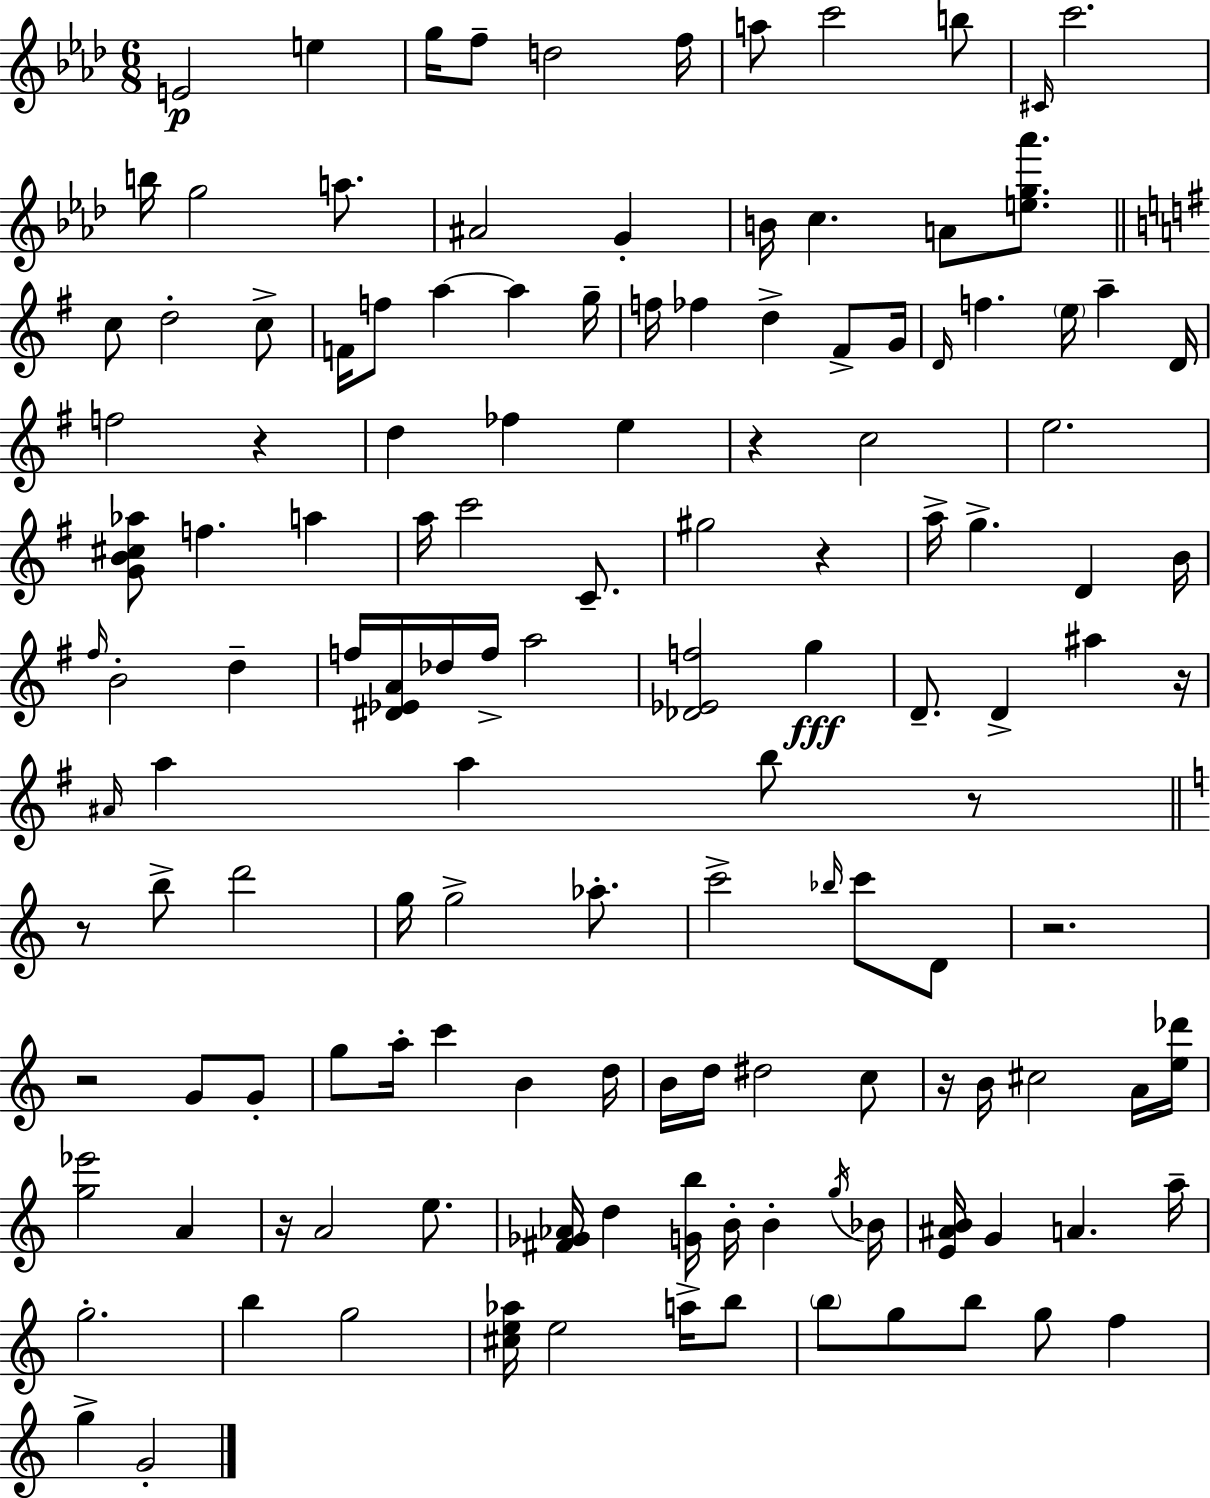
X:1
T:
M:6/8
L:1/8
K:Ab
!p!=E4 =e2 | g/2 !tenuto!f =d4 f/2 | =a c'4 =b | {^C/2} =c'6 |
=b/2 g4 =a3/2 | ^A4 .G2 | =B/2 c3 =A [=eg_a']3/2 ||
K:G
c .d4 !accent!c | =F/2 =f a2- a2 !tenuto!g/2 | =f/2 _f2 !accent!d2 !accent!^F G/2 | {D/2} =f3 e/2 !tenuto!a2 D/2 |
=f4 z2 | d2 _f2 e2 | z2 c4 | e6 |
[GB^c_a] =f3 =a2 | a/2 c'4 !tenuto!C3/2 | ^g4 z2 | !accent!a/2 !accent!g3 D2 B/2 |
{f/2} .B4 !tenuto!d2 | =f/2 [^D_EA]/2 _d/2 !accent!=f/2 a4 | [_D_E=f]4 !fff!g2 | !tenuto!D3/2 !accent!D2 ^a2 z/2 |
{^A/2} =a2 =a2 b z ||
K:C
z !accent!b d'4 | g/2 !accent!g4 ._a3/2 | !accent!c'4 {_b/2} c' D | z6 |
z4 G .G | g .a/2 c'2 B2 d/2 | B/2 d/2 ^d4 c | z/2 B/2 ^c4 A/2 [e_d']/2 |
[g_e']4 A2 | z/2 A4 e3/2 | [^F_G_A]/2 d2 [=Gb]/2 .B/2 .B2 {/=g/2} _B/2 | [E^AB]/2 G2 =A3 !tenuto!=a/2 |
.g6 | b2 g4 | [^ce_a]/2 e4 !accent!=a/2 b | b g b g f2 |
!accent!g2 .G4 |]